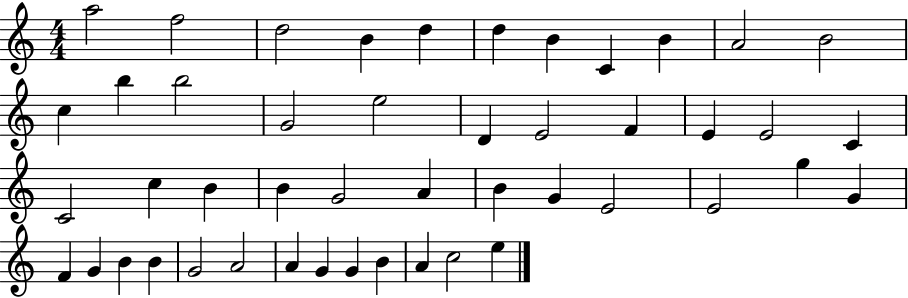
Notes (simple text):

A5/h F5/h D5/h B4/q D5/q D5/q B4/q C4/q B4/q A4/h B4/h C5/q B5/q B5/h G4/h E5/h D4/q E4/h F4/q E4/q E4/h C4/q C4/h C5/q B4/q B4/q G4/h A4/q B4/q G4/q E4/h E4/h G5/q G4/q F4/q G4/q B4/q B4/q G4/h A4/h A4/q G4/q G4/q B4/q A4/q C5/h E5/q